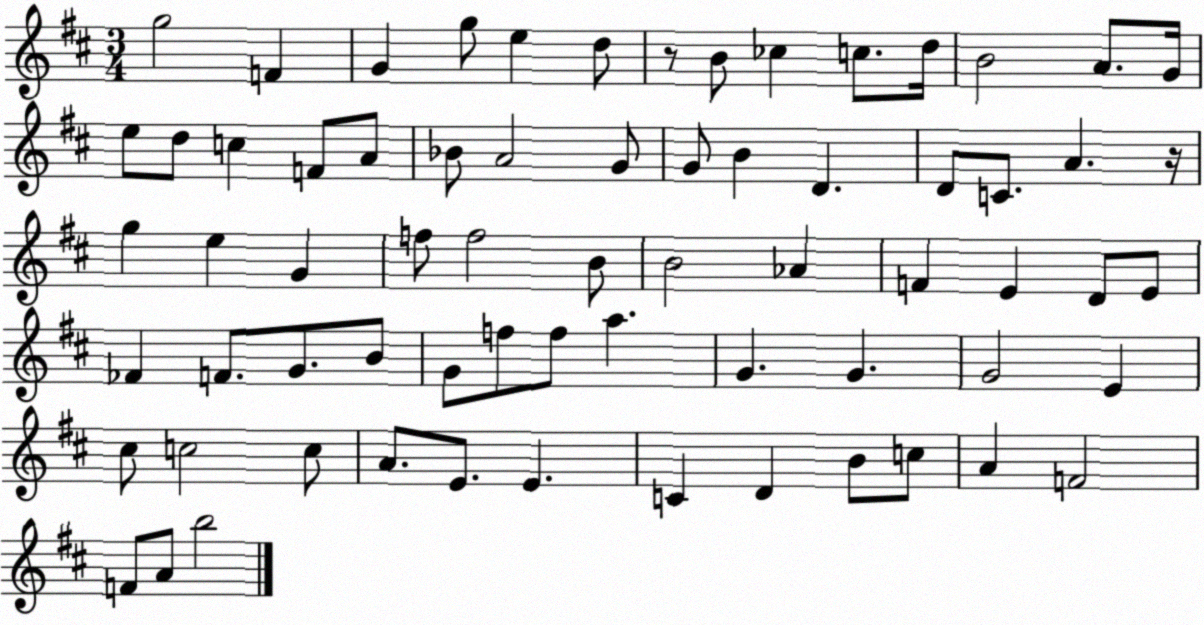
X:1
T:
M:3/4
L:1/8
K:D
g4 =F2 | G2 g e2 d | z B _c2 =c3/2 d/2 | B4 A3/2 G/2 |
e d =c2 =F A | _B A4 G | G B2 D3 | D =C3/2 A3 z/2 |
g2 e2 G2 | =f =f4 B | B4 _A2 | =F2 E2 D E |
_F2 =F3/2 G3/2 B | G =f =f a3 | G3 G3 | G4 E2 |
c =c4 =c | A3/2 E3/2 E3 | =C2 D2 B =c | A2 =F4 |
=F A b4 |]